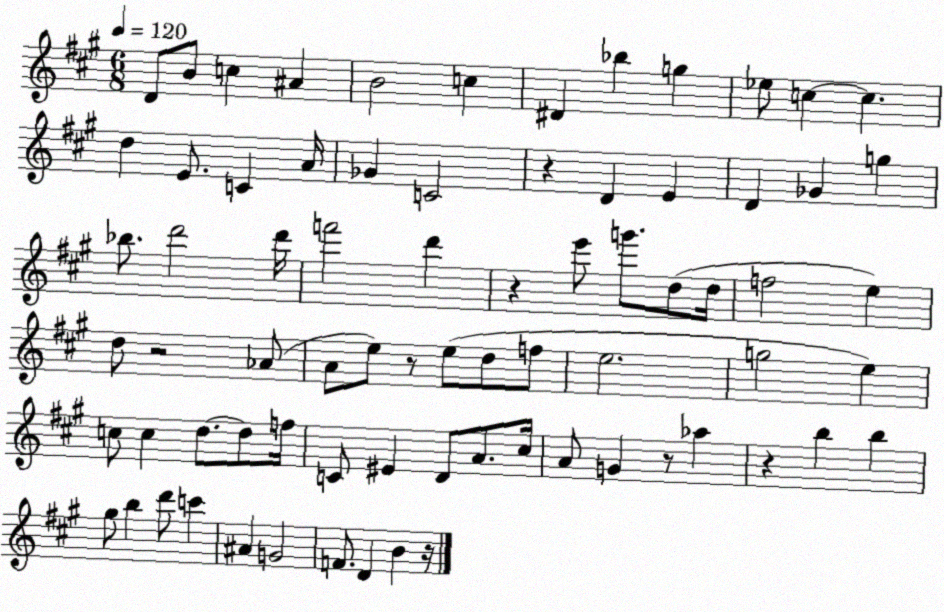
X:1
T:
M:6/8
L:1/8
Q:1/4=120
K:A
D B =c2 ^A2 | B4 =c2 | ^D2 _b2 =g2 | _e =c2- =c3 |
d2 E3/2 =C2 A/2 | _G2 =C4 | z2 D2 E2 | D2 _G2 =g2 |
_b3/2 d'4 d'/2 | =f'4 d'2 | z2 e' =g'3/2 (d d/2 | =f4 e2) |
d z4 (_A | A e) z (e d =f | e6 | =g4 e2) |
=c =c2 d3/2- d =f/2 | =C ^E2 D A3/2 ^c/2 | A =G2 z _a2 | z2 b2 b2 |
g b2 d' =c'2 | ^A2 =G4 | =F3/2 D2 B2 z/2 |]